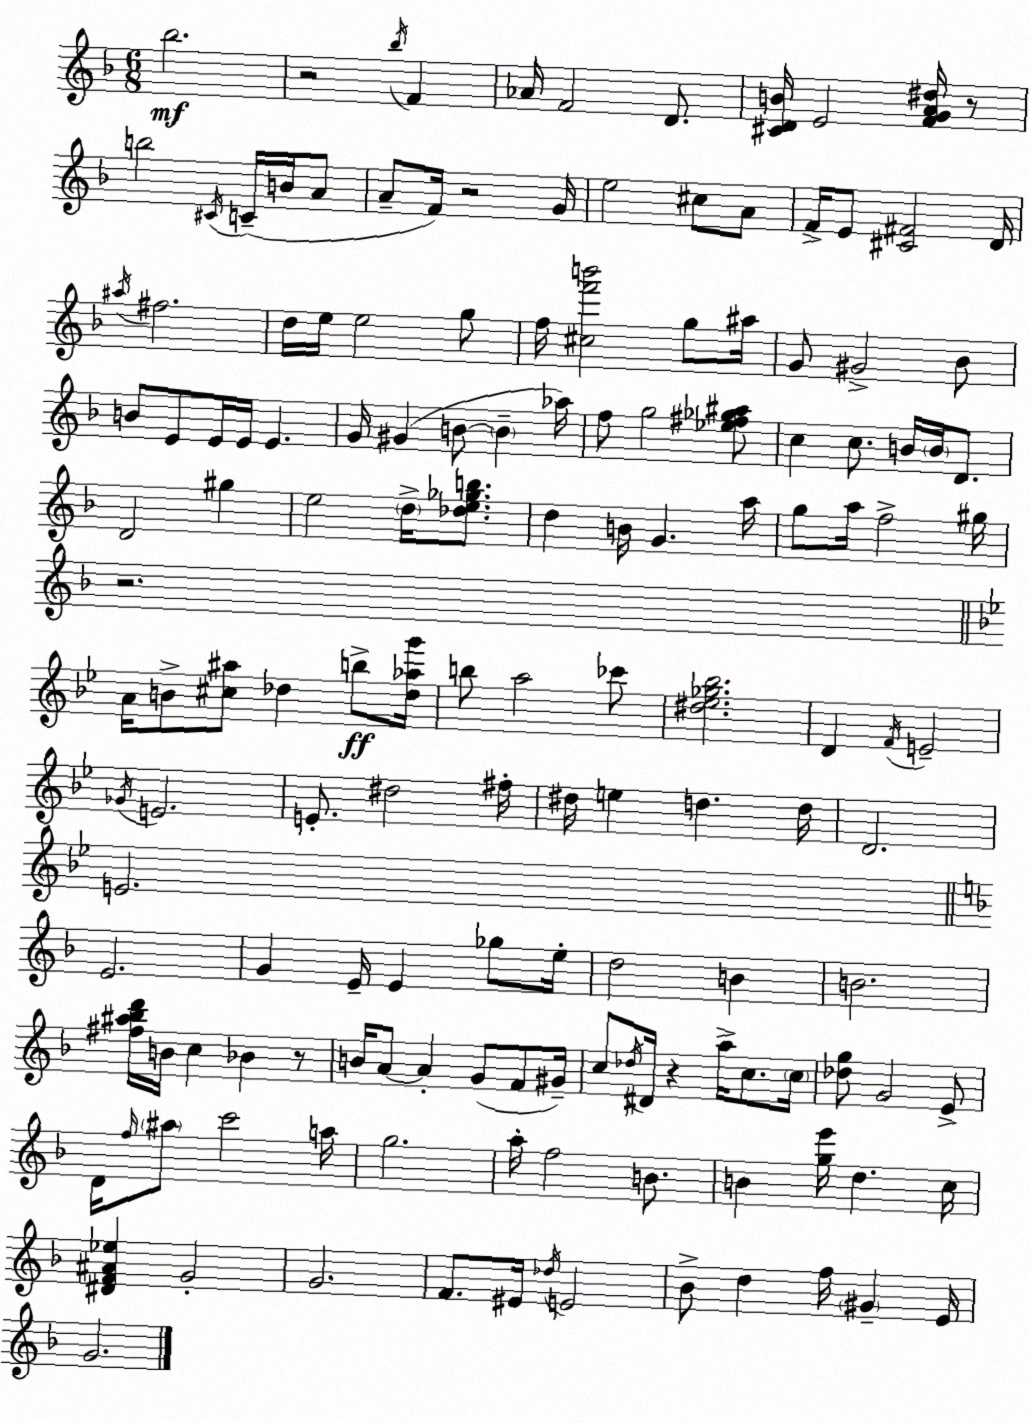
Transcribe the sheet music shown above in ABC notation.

X:1
T:
M:6/8
L:1/8
K:Dm
!mf!b6 | z4 {/b/2} F2 | _A/2 F4 D3/2 | [^CD=B]/2 E4 [FGA^d]/2 z |
=b4 {/^C/2} (!tenuto!=C/2 =B/2 A | !tenuto!A F/2) z4 G/2 | e4 ^c A | !accent!F/2 E [^C^F]4 D/2 |
{/^a/2} ^f6 | d/2 e/2 e4 g | f/2 [^cf'=b']4 g ^a/2 | G !accent!^G4 B |
=B E E/2 E/2 E3 | G/2 (^G2 =B- !tenuto!=B2 _a/2) | f g4 [_e^f_g^a] | c2 c3/2 =B/2 =B/2 D3/2 |
D4 ^g2 | e4 !accent!d/2 [_de_g=b]3/2 | d2 =B/2 G3 a/2 | g a/2 !accent!f4 ^g/2 |
z6 ||
K:Bb
A/2 !accent!=B [^c^a] _d2 !ff!!accent!=b [_d_ag']/2 | =b a4 _c' | [^de_gb]6 | D2 {/F/2} !tenuto!=E4 |
{/_G/2} =E6 | .=E3/2 ^d4 .^f/2 | ^d/2 =e2 =d3 =d/2 | D6 |
=E6 ||
K:F
E6 | G2 !tenuto!E/2 E2 _g .e/2 | d4 =B2 | =B6 |
[^f^abd']/2 =B/2 c2 _B2 z | =B/2 A- .A2 (G F !tenuto!^G/2) | c {/_d/2} ^D/2 z2 !accent!a/2 c3/2 c/2 | [_dg] G4 !accent!E |
D/2 {f/2} ^a c'4 =a/2 | g6 | .a/2 f4 =B3/2 | =B2 [ge']/2 d3 c/2 |
[^DF^A_e]2 .G4 | G6 | F3/2 ^E/2 {/_d/2} =E4 | !accent!B d2 f/2 !tenuto!^G2 E/2 |
G6 |]